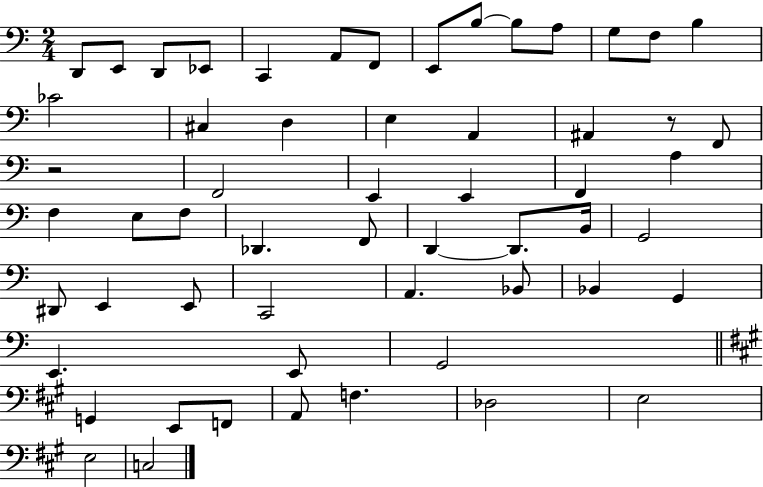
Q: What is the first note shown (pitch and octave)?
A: D2